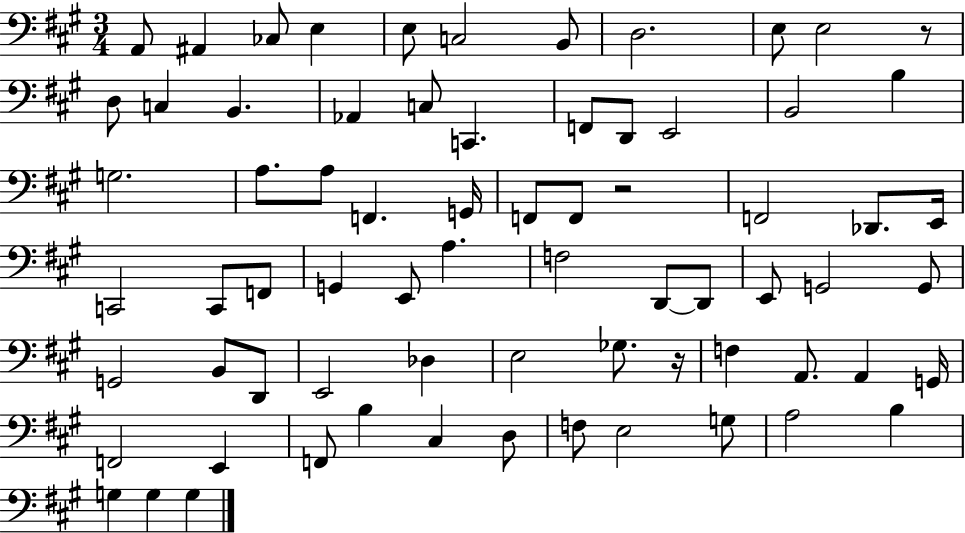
X:1
T:
M:3/4
L:1/8
K:A clef=bass
A,, ^A,,2 _C, E,2 | E, =C,4 B,, | D,6 | E, E,4 z |
D, =C,2 B,,3 | _A,,2 =C, =C,,3 | =F,, D,, E,,4 | B,,4 B,2 |
=G,6 | A,3/2 A, =F,,3 =G,,/2 | =F,, =F,, z4 | =F,,4 _D,,3/2 E,,/2 |
=C,,4 =C,, =F,, | =G,,2 E,, A,3 | =F,4 D,,- D,, | E,, =G,,4 =G,, |
=G,,4 B,, D,, | E,,4 _D,2 | E,4 _G,3/2 z/2 | =F,2 A,,3/2 A,,2 =G,,/2 |
=F,,4 E,,2 | =F,, B,2 C,2 D, | =F, E,4 =G, | A,4 B,2 |
=G,2 =G,2 =G,2 |]